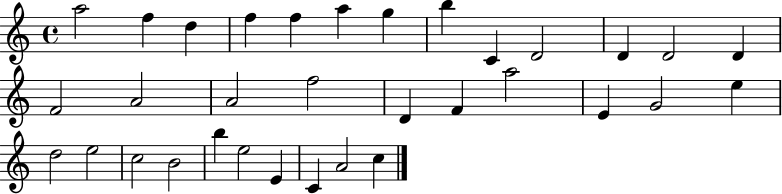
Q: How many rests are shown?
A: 0